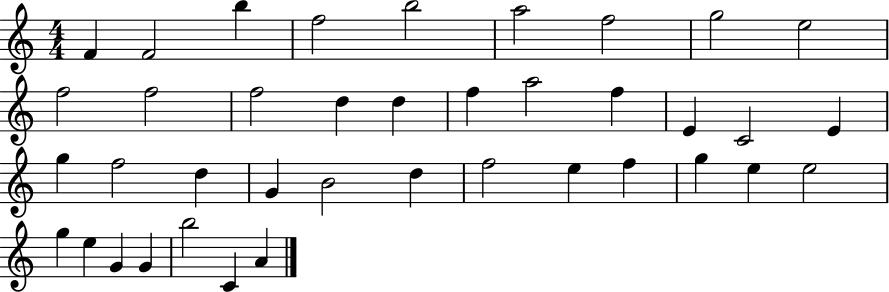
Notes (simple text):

F4/q F4/h B5/q F5/h B5/h A5/h F5/h G5/h E5/h F5/h F5/h F5/h D5/q D5/q F5/q A5/h F5/q E4/q C4/h E4/q G5/q F5/h D5/q G4/q B4/h D5/q F5/h E5/q F5/q G5/q E5/q E5/h G5/q E5/q G4/q G4/q B5/h C4/q A4/q